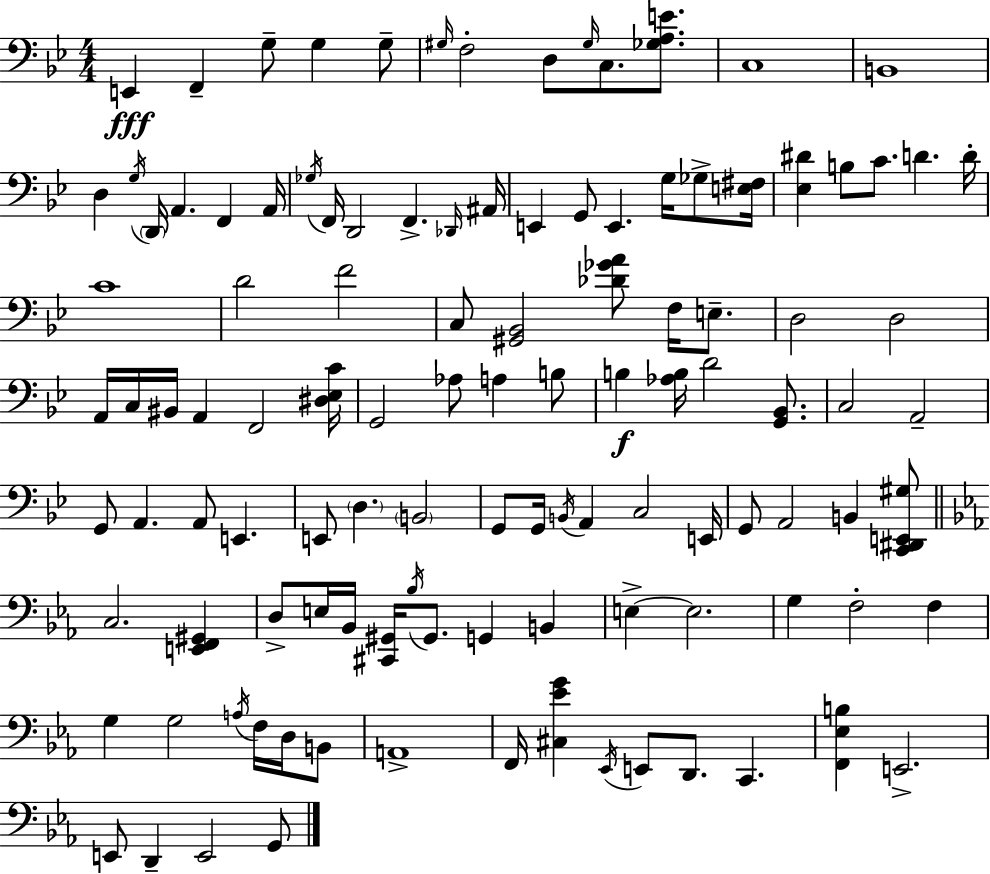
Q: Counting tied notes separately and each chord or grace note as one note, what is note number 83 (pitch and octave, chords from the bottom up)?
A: E3